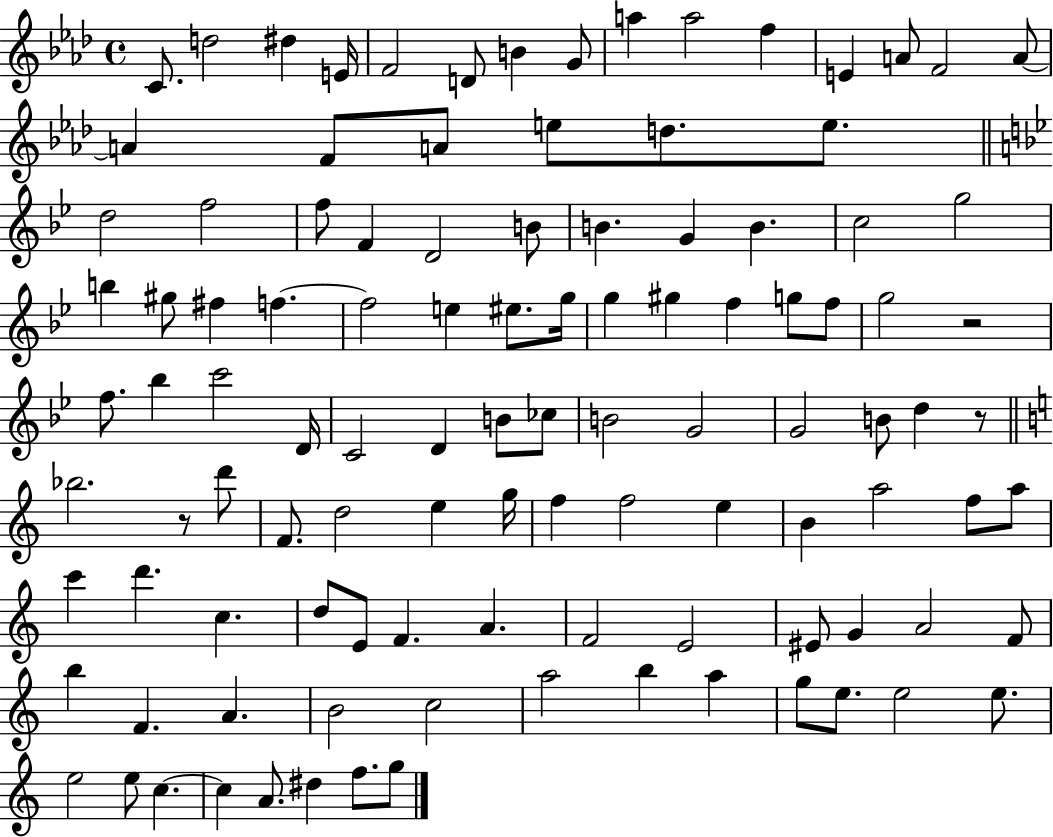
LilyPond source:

{
  \clef treble
  \time 4/4
  \defaultTimeSignature
  \key aes \major
  c'8. d''2 dis''4 e'16 | f'2 d'8 b'4 g'8 | a''4 a''2 f''4 | e'4 a'8 f'2 a'8~ | \break a'4 f'8 a'8 e''8 d''8. e''8. | \bar "||" \break \key bes \major d''2 f''2 | f''8 f'4 d'2 b'8 | b'4. g'4 b'4. | c''2 g''2 | \break b''4 gis''8 fis''4 f''4.~ | f''2 e''4 eis''8. g''16 | g''4 gis''4 f''4 g''8 f''8 | g''2 r2 | \break f''8. bes''4 c'''2 d'16 | c'2 d'4 b'8 ces''8 | b'2 g'2 | g'2 b'8 d''4 r8 | \break \bar "||" \break \key c \major bes''2. r8 d'''8 | f'8. d''2 e''4 g''16 | f''4 f''2 e''4 | b'4 a''2 f''8 a''8 | \break c'''4 d'''4. c''4. | d''8 e'8 f'4. a'4. | f'2 e'2 | eis'8 g'4 a'2 f'8 | \break b''4 f'4. a'4. | b'2 c''2 | a''2 b''4 a''4 | g''8 e''8. e''2 e''8. | \break e''2 e''8 c''4.~ | c''4 a'8. dis''4 f''8. g''8 | \bar "|."
}